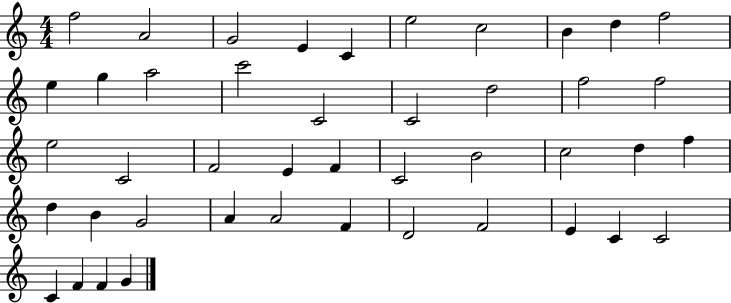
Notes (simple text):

F5/h A4/h G4/h E4/q C4/q E5/h C5/h B4/q D5/q F5/h E5/q G5/q A5/h C6/h C4/h C4/h D5/h F5/h F5/h E5/h C4/h F4/h E4/q F4/q C4/h B4/h C5/h D5/q F5/q D5/q B4/q G4/h A4/q A4/h F4/q D4/h F4/h E4/q C4/q C4/h C4/q F4/q F4/q G4/q